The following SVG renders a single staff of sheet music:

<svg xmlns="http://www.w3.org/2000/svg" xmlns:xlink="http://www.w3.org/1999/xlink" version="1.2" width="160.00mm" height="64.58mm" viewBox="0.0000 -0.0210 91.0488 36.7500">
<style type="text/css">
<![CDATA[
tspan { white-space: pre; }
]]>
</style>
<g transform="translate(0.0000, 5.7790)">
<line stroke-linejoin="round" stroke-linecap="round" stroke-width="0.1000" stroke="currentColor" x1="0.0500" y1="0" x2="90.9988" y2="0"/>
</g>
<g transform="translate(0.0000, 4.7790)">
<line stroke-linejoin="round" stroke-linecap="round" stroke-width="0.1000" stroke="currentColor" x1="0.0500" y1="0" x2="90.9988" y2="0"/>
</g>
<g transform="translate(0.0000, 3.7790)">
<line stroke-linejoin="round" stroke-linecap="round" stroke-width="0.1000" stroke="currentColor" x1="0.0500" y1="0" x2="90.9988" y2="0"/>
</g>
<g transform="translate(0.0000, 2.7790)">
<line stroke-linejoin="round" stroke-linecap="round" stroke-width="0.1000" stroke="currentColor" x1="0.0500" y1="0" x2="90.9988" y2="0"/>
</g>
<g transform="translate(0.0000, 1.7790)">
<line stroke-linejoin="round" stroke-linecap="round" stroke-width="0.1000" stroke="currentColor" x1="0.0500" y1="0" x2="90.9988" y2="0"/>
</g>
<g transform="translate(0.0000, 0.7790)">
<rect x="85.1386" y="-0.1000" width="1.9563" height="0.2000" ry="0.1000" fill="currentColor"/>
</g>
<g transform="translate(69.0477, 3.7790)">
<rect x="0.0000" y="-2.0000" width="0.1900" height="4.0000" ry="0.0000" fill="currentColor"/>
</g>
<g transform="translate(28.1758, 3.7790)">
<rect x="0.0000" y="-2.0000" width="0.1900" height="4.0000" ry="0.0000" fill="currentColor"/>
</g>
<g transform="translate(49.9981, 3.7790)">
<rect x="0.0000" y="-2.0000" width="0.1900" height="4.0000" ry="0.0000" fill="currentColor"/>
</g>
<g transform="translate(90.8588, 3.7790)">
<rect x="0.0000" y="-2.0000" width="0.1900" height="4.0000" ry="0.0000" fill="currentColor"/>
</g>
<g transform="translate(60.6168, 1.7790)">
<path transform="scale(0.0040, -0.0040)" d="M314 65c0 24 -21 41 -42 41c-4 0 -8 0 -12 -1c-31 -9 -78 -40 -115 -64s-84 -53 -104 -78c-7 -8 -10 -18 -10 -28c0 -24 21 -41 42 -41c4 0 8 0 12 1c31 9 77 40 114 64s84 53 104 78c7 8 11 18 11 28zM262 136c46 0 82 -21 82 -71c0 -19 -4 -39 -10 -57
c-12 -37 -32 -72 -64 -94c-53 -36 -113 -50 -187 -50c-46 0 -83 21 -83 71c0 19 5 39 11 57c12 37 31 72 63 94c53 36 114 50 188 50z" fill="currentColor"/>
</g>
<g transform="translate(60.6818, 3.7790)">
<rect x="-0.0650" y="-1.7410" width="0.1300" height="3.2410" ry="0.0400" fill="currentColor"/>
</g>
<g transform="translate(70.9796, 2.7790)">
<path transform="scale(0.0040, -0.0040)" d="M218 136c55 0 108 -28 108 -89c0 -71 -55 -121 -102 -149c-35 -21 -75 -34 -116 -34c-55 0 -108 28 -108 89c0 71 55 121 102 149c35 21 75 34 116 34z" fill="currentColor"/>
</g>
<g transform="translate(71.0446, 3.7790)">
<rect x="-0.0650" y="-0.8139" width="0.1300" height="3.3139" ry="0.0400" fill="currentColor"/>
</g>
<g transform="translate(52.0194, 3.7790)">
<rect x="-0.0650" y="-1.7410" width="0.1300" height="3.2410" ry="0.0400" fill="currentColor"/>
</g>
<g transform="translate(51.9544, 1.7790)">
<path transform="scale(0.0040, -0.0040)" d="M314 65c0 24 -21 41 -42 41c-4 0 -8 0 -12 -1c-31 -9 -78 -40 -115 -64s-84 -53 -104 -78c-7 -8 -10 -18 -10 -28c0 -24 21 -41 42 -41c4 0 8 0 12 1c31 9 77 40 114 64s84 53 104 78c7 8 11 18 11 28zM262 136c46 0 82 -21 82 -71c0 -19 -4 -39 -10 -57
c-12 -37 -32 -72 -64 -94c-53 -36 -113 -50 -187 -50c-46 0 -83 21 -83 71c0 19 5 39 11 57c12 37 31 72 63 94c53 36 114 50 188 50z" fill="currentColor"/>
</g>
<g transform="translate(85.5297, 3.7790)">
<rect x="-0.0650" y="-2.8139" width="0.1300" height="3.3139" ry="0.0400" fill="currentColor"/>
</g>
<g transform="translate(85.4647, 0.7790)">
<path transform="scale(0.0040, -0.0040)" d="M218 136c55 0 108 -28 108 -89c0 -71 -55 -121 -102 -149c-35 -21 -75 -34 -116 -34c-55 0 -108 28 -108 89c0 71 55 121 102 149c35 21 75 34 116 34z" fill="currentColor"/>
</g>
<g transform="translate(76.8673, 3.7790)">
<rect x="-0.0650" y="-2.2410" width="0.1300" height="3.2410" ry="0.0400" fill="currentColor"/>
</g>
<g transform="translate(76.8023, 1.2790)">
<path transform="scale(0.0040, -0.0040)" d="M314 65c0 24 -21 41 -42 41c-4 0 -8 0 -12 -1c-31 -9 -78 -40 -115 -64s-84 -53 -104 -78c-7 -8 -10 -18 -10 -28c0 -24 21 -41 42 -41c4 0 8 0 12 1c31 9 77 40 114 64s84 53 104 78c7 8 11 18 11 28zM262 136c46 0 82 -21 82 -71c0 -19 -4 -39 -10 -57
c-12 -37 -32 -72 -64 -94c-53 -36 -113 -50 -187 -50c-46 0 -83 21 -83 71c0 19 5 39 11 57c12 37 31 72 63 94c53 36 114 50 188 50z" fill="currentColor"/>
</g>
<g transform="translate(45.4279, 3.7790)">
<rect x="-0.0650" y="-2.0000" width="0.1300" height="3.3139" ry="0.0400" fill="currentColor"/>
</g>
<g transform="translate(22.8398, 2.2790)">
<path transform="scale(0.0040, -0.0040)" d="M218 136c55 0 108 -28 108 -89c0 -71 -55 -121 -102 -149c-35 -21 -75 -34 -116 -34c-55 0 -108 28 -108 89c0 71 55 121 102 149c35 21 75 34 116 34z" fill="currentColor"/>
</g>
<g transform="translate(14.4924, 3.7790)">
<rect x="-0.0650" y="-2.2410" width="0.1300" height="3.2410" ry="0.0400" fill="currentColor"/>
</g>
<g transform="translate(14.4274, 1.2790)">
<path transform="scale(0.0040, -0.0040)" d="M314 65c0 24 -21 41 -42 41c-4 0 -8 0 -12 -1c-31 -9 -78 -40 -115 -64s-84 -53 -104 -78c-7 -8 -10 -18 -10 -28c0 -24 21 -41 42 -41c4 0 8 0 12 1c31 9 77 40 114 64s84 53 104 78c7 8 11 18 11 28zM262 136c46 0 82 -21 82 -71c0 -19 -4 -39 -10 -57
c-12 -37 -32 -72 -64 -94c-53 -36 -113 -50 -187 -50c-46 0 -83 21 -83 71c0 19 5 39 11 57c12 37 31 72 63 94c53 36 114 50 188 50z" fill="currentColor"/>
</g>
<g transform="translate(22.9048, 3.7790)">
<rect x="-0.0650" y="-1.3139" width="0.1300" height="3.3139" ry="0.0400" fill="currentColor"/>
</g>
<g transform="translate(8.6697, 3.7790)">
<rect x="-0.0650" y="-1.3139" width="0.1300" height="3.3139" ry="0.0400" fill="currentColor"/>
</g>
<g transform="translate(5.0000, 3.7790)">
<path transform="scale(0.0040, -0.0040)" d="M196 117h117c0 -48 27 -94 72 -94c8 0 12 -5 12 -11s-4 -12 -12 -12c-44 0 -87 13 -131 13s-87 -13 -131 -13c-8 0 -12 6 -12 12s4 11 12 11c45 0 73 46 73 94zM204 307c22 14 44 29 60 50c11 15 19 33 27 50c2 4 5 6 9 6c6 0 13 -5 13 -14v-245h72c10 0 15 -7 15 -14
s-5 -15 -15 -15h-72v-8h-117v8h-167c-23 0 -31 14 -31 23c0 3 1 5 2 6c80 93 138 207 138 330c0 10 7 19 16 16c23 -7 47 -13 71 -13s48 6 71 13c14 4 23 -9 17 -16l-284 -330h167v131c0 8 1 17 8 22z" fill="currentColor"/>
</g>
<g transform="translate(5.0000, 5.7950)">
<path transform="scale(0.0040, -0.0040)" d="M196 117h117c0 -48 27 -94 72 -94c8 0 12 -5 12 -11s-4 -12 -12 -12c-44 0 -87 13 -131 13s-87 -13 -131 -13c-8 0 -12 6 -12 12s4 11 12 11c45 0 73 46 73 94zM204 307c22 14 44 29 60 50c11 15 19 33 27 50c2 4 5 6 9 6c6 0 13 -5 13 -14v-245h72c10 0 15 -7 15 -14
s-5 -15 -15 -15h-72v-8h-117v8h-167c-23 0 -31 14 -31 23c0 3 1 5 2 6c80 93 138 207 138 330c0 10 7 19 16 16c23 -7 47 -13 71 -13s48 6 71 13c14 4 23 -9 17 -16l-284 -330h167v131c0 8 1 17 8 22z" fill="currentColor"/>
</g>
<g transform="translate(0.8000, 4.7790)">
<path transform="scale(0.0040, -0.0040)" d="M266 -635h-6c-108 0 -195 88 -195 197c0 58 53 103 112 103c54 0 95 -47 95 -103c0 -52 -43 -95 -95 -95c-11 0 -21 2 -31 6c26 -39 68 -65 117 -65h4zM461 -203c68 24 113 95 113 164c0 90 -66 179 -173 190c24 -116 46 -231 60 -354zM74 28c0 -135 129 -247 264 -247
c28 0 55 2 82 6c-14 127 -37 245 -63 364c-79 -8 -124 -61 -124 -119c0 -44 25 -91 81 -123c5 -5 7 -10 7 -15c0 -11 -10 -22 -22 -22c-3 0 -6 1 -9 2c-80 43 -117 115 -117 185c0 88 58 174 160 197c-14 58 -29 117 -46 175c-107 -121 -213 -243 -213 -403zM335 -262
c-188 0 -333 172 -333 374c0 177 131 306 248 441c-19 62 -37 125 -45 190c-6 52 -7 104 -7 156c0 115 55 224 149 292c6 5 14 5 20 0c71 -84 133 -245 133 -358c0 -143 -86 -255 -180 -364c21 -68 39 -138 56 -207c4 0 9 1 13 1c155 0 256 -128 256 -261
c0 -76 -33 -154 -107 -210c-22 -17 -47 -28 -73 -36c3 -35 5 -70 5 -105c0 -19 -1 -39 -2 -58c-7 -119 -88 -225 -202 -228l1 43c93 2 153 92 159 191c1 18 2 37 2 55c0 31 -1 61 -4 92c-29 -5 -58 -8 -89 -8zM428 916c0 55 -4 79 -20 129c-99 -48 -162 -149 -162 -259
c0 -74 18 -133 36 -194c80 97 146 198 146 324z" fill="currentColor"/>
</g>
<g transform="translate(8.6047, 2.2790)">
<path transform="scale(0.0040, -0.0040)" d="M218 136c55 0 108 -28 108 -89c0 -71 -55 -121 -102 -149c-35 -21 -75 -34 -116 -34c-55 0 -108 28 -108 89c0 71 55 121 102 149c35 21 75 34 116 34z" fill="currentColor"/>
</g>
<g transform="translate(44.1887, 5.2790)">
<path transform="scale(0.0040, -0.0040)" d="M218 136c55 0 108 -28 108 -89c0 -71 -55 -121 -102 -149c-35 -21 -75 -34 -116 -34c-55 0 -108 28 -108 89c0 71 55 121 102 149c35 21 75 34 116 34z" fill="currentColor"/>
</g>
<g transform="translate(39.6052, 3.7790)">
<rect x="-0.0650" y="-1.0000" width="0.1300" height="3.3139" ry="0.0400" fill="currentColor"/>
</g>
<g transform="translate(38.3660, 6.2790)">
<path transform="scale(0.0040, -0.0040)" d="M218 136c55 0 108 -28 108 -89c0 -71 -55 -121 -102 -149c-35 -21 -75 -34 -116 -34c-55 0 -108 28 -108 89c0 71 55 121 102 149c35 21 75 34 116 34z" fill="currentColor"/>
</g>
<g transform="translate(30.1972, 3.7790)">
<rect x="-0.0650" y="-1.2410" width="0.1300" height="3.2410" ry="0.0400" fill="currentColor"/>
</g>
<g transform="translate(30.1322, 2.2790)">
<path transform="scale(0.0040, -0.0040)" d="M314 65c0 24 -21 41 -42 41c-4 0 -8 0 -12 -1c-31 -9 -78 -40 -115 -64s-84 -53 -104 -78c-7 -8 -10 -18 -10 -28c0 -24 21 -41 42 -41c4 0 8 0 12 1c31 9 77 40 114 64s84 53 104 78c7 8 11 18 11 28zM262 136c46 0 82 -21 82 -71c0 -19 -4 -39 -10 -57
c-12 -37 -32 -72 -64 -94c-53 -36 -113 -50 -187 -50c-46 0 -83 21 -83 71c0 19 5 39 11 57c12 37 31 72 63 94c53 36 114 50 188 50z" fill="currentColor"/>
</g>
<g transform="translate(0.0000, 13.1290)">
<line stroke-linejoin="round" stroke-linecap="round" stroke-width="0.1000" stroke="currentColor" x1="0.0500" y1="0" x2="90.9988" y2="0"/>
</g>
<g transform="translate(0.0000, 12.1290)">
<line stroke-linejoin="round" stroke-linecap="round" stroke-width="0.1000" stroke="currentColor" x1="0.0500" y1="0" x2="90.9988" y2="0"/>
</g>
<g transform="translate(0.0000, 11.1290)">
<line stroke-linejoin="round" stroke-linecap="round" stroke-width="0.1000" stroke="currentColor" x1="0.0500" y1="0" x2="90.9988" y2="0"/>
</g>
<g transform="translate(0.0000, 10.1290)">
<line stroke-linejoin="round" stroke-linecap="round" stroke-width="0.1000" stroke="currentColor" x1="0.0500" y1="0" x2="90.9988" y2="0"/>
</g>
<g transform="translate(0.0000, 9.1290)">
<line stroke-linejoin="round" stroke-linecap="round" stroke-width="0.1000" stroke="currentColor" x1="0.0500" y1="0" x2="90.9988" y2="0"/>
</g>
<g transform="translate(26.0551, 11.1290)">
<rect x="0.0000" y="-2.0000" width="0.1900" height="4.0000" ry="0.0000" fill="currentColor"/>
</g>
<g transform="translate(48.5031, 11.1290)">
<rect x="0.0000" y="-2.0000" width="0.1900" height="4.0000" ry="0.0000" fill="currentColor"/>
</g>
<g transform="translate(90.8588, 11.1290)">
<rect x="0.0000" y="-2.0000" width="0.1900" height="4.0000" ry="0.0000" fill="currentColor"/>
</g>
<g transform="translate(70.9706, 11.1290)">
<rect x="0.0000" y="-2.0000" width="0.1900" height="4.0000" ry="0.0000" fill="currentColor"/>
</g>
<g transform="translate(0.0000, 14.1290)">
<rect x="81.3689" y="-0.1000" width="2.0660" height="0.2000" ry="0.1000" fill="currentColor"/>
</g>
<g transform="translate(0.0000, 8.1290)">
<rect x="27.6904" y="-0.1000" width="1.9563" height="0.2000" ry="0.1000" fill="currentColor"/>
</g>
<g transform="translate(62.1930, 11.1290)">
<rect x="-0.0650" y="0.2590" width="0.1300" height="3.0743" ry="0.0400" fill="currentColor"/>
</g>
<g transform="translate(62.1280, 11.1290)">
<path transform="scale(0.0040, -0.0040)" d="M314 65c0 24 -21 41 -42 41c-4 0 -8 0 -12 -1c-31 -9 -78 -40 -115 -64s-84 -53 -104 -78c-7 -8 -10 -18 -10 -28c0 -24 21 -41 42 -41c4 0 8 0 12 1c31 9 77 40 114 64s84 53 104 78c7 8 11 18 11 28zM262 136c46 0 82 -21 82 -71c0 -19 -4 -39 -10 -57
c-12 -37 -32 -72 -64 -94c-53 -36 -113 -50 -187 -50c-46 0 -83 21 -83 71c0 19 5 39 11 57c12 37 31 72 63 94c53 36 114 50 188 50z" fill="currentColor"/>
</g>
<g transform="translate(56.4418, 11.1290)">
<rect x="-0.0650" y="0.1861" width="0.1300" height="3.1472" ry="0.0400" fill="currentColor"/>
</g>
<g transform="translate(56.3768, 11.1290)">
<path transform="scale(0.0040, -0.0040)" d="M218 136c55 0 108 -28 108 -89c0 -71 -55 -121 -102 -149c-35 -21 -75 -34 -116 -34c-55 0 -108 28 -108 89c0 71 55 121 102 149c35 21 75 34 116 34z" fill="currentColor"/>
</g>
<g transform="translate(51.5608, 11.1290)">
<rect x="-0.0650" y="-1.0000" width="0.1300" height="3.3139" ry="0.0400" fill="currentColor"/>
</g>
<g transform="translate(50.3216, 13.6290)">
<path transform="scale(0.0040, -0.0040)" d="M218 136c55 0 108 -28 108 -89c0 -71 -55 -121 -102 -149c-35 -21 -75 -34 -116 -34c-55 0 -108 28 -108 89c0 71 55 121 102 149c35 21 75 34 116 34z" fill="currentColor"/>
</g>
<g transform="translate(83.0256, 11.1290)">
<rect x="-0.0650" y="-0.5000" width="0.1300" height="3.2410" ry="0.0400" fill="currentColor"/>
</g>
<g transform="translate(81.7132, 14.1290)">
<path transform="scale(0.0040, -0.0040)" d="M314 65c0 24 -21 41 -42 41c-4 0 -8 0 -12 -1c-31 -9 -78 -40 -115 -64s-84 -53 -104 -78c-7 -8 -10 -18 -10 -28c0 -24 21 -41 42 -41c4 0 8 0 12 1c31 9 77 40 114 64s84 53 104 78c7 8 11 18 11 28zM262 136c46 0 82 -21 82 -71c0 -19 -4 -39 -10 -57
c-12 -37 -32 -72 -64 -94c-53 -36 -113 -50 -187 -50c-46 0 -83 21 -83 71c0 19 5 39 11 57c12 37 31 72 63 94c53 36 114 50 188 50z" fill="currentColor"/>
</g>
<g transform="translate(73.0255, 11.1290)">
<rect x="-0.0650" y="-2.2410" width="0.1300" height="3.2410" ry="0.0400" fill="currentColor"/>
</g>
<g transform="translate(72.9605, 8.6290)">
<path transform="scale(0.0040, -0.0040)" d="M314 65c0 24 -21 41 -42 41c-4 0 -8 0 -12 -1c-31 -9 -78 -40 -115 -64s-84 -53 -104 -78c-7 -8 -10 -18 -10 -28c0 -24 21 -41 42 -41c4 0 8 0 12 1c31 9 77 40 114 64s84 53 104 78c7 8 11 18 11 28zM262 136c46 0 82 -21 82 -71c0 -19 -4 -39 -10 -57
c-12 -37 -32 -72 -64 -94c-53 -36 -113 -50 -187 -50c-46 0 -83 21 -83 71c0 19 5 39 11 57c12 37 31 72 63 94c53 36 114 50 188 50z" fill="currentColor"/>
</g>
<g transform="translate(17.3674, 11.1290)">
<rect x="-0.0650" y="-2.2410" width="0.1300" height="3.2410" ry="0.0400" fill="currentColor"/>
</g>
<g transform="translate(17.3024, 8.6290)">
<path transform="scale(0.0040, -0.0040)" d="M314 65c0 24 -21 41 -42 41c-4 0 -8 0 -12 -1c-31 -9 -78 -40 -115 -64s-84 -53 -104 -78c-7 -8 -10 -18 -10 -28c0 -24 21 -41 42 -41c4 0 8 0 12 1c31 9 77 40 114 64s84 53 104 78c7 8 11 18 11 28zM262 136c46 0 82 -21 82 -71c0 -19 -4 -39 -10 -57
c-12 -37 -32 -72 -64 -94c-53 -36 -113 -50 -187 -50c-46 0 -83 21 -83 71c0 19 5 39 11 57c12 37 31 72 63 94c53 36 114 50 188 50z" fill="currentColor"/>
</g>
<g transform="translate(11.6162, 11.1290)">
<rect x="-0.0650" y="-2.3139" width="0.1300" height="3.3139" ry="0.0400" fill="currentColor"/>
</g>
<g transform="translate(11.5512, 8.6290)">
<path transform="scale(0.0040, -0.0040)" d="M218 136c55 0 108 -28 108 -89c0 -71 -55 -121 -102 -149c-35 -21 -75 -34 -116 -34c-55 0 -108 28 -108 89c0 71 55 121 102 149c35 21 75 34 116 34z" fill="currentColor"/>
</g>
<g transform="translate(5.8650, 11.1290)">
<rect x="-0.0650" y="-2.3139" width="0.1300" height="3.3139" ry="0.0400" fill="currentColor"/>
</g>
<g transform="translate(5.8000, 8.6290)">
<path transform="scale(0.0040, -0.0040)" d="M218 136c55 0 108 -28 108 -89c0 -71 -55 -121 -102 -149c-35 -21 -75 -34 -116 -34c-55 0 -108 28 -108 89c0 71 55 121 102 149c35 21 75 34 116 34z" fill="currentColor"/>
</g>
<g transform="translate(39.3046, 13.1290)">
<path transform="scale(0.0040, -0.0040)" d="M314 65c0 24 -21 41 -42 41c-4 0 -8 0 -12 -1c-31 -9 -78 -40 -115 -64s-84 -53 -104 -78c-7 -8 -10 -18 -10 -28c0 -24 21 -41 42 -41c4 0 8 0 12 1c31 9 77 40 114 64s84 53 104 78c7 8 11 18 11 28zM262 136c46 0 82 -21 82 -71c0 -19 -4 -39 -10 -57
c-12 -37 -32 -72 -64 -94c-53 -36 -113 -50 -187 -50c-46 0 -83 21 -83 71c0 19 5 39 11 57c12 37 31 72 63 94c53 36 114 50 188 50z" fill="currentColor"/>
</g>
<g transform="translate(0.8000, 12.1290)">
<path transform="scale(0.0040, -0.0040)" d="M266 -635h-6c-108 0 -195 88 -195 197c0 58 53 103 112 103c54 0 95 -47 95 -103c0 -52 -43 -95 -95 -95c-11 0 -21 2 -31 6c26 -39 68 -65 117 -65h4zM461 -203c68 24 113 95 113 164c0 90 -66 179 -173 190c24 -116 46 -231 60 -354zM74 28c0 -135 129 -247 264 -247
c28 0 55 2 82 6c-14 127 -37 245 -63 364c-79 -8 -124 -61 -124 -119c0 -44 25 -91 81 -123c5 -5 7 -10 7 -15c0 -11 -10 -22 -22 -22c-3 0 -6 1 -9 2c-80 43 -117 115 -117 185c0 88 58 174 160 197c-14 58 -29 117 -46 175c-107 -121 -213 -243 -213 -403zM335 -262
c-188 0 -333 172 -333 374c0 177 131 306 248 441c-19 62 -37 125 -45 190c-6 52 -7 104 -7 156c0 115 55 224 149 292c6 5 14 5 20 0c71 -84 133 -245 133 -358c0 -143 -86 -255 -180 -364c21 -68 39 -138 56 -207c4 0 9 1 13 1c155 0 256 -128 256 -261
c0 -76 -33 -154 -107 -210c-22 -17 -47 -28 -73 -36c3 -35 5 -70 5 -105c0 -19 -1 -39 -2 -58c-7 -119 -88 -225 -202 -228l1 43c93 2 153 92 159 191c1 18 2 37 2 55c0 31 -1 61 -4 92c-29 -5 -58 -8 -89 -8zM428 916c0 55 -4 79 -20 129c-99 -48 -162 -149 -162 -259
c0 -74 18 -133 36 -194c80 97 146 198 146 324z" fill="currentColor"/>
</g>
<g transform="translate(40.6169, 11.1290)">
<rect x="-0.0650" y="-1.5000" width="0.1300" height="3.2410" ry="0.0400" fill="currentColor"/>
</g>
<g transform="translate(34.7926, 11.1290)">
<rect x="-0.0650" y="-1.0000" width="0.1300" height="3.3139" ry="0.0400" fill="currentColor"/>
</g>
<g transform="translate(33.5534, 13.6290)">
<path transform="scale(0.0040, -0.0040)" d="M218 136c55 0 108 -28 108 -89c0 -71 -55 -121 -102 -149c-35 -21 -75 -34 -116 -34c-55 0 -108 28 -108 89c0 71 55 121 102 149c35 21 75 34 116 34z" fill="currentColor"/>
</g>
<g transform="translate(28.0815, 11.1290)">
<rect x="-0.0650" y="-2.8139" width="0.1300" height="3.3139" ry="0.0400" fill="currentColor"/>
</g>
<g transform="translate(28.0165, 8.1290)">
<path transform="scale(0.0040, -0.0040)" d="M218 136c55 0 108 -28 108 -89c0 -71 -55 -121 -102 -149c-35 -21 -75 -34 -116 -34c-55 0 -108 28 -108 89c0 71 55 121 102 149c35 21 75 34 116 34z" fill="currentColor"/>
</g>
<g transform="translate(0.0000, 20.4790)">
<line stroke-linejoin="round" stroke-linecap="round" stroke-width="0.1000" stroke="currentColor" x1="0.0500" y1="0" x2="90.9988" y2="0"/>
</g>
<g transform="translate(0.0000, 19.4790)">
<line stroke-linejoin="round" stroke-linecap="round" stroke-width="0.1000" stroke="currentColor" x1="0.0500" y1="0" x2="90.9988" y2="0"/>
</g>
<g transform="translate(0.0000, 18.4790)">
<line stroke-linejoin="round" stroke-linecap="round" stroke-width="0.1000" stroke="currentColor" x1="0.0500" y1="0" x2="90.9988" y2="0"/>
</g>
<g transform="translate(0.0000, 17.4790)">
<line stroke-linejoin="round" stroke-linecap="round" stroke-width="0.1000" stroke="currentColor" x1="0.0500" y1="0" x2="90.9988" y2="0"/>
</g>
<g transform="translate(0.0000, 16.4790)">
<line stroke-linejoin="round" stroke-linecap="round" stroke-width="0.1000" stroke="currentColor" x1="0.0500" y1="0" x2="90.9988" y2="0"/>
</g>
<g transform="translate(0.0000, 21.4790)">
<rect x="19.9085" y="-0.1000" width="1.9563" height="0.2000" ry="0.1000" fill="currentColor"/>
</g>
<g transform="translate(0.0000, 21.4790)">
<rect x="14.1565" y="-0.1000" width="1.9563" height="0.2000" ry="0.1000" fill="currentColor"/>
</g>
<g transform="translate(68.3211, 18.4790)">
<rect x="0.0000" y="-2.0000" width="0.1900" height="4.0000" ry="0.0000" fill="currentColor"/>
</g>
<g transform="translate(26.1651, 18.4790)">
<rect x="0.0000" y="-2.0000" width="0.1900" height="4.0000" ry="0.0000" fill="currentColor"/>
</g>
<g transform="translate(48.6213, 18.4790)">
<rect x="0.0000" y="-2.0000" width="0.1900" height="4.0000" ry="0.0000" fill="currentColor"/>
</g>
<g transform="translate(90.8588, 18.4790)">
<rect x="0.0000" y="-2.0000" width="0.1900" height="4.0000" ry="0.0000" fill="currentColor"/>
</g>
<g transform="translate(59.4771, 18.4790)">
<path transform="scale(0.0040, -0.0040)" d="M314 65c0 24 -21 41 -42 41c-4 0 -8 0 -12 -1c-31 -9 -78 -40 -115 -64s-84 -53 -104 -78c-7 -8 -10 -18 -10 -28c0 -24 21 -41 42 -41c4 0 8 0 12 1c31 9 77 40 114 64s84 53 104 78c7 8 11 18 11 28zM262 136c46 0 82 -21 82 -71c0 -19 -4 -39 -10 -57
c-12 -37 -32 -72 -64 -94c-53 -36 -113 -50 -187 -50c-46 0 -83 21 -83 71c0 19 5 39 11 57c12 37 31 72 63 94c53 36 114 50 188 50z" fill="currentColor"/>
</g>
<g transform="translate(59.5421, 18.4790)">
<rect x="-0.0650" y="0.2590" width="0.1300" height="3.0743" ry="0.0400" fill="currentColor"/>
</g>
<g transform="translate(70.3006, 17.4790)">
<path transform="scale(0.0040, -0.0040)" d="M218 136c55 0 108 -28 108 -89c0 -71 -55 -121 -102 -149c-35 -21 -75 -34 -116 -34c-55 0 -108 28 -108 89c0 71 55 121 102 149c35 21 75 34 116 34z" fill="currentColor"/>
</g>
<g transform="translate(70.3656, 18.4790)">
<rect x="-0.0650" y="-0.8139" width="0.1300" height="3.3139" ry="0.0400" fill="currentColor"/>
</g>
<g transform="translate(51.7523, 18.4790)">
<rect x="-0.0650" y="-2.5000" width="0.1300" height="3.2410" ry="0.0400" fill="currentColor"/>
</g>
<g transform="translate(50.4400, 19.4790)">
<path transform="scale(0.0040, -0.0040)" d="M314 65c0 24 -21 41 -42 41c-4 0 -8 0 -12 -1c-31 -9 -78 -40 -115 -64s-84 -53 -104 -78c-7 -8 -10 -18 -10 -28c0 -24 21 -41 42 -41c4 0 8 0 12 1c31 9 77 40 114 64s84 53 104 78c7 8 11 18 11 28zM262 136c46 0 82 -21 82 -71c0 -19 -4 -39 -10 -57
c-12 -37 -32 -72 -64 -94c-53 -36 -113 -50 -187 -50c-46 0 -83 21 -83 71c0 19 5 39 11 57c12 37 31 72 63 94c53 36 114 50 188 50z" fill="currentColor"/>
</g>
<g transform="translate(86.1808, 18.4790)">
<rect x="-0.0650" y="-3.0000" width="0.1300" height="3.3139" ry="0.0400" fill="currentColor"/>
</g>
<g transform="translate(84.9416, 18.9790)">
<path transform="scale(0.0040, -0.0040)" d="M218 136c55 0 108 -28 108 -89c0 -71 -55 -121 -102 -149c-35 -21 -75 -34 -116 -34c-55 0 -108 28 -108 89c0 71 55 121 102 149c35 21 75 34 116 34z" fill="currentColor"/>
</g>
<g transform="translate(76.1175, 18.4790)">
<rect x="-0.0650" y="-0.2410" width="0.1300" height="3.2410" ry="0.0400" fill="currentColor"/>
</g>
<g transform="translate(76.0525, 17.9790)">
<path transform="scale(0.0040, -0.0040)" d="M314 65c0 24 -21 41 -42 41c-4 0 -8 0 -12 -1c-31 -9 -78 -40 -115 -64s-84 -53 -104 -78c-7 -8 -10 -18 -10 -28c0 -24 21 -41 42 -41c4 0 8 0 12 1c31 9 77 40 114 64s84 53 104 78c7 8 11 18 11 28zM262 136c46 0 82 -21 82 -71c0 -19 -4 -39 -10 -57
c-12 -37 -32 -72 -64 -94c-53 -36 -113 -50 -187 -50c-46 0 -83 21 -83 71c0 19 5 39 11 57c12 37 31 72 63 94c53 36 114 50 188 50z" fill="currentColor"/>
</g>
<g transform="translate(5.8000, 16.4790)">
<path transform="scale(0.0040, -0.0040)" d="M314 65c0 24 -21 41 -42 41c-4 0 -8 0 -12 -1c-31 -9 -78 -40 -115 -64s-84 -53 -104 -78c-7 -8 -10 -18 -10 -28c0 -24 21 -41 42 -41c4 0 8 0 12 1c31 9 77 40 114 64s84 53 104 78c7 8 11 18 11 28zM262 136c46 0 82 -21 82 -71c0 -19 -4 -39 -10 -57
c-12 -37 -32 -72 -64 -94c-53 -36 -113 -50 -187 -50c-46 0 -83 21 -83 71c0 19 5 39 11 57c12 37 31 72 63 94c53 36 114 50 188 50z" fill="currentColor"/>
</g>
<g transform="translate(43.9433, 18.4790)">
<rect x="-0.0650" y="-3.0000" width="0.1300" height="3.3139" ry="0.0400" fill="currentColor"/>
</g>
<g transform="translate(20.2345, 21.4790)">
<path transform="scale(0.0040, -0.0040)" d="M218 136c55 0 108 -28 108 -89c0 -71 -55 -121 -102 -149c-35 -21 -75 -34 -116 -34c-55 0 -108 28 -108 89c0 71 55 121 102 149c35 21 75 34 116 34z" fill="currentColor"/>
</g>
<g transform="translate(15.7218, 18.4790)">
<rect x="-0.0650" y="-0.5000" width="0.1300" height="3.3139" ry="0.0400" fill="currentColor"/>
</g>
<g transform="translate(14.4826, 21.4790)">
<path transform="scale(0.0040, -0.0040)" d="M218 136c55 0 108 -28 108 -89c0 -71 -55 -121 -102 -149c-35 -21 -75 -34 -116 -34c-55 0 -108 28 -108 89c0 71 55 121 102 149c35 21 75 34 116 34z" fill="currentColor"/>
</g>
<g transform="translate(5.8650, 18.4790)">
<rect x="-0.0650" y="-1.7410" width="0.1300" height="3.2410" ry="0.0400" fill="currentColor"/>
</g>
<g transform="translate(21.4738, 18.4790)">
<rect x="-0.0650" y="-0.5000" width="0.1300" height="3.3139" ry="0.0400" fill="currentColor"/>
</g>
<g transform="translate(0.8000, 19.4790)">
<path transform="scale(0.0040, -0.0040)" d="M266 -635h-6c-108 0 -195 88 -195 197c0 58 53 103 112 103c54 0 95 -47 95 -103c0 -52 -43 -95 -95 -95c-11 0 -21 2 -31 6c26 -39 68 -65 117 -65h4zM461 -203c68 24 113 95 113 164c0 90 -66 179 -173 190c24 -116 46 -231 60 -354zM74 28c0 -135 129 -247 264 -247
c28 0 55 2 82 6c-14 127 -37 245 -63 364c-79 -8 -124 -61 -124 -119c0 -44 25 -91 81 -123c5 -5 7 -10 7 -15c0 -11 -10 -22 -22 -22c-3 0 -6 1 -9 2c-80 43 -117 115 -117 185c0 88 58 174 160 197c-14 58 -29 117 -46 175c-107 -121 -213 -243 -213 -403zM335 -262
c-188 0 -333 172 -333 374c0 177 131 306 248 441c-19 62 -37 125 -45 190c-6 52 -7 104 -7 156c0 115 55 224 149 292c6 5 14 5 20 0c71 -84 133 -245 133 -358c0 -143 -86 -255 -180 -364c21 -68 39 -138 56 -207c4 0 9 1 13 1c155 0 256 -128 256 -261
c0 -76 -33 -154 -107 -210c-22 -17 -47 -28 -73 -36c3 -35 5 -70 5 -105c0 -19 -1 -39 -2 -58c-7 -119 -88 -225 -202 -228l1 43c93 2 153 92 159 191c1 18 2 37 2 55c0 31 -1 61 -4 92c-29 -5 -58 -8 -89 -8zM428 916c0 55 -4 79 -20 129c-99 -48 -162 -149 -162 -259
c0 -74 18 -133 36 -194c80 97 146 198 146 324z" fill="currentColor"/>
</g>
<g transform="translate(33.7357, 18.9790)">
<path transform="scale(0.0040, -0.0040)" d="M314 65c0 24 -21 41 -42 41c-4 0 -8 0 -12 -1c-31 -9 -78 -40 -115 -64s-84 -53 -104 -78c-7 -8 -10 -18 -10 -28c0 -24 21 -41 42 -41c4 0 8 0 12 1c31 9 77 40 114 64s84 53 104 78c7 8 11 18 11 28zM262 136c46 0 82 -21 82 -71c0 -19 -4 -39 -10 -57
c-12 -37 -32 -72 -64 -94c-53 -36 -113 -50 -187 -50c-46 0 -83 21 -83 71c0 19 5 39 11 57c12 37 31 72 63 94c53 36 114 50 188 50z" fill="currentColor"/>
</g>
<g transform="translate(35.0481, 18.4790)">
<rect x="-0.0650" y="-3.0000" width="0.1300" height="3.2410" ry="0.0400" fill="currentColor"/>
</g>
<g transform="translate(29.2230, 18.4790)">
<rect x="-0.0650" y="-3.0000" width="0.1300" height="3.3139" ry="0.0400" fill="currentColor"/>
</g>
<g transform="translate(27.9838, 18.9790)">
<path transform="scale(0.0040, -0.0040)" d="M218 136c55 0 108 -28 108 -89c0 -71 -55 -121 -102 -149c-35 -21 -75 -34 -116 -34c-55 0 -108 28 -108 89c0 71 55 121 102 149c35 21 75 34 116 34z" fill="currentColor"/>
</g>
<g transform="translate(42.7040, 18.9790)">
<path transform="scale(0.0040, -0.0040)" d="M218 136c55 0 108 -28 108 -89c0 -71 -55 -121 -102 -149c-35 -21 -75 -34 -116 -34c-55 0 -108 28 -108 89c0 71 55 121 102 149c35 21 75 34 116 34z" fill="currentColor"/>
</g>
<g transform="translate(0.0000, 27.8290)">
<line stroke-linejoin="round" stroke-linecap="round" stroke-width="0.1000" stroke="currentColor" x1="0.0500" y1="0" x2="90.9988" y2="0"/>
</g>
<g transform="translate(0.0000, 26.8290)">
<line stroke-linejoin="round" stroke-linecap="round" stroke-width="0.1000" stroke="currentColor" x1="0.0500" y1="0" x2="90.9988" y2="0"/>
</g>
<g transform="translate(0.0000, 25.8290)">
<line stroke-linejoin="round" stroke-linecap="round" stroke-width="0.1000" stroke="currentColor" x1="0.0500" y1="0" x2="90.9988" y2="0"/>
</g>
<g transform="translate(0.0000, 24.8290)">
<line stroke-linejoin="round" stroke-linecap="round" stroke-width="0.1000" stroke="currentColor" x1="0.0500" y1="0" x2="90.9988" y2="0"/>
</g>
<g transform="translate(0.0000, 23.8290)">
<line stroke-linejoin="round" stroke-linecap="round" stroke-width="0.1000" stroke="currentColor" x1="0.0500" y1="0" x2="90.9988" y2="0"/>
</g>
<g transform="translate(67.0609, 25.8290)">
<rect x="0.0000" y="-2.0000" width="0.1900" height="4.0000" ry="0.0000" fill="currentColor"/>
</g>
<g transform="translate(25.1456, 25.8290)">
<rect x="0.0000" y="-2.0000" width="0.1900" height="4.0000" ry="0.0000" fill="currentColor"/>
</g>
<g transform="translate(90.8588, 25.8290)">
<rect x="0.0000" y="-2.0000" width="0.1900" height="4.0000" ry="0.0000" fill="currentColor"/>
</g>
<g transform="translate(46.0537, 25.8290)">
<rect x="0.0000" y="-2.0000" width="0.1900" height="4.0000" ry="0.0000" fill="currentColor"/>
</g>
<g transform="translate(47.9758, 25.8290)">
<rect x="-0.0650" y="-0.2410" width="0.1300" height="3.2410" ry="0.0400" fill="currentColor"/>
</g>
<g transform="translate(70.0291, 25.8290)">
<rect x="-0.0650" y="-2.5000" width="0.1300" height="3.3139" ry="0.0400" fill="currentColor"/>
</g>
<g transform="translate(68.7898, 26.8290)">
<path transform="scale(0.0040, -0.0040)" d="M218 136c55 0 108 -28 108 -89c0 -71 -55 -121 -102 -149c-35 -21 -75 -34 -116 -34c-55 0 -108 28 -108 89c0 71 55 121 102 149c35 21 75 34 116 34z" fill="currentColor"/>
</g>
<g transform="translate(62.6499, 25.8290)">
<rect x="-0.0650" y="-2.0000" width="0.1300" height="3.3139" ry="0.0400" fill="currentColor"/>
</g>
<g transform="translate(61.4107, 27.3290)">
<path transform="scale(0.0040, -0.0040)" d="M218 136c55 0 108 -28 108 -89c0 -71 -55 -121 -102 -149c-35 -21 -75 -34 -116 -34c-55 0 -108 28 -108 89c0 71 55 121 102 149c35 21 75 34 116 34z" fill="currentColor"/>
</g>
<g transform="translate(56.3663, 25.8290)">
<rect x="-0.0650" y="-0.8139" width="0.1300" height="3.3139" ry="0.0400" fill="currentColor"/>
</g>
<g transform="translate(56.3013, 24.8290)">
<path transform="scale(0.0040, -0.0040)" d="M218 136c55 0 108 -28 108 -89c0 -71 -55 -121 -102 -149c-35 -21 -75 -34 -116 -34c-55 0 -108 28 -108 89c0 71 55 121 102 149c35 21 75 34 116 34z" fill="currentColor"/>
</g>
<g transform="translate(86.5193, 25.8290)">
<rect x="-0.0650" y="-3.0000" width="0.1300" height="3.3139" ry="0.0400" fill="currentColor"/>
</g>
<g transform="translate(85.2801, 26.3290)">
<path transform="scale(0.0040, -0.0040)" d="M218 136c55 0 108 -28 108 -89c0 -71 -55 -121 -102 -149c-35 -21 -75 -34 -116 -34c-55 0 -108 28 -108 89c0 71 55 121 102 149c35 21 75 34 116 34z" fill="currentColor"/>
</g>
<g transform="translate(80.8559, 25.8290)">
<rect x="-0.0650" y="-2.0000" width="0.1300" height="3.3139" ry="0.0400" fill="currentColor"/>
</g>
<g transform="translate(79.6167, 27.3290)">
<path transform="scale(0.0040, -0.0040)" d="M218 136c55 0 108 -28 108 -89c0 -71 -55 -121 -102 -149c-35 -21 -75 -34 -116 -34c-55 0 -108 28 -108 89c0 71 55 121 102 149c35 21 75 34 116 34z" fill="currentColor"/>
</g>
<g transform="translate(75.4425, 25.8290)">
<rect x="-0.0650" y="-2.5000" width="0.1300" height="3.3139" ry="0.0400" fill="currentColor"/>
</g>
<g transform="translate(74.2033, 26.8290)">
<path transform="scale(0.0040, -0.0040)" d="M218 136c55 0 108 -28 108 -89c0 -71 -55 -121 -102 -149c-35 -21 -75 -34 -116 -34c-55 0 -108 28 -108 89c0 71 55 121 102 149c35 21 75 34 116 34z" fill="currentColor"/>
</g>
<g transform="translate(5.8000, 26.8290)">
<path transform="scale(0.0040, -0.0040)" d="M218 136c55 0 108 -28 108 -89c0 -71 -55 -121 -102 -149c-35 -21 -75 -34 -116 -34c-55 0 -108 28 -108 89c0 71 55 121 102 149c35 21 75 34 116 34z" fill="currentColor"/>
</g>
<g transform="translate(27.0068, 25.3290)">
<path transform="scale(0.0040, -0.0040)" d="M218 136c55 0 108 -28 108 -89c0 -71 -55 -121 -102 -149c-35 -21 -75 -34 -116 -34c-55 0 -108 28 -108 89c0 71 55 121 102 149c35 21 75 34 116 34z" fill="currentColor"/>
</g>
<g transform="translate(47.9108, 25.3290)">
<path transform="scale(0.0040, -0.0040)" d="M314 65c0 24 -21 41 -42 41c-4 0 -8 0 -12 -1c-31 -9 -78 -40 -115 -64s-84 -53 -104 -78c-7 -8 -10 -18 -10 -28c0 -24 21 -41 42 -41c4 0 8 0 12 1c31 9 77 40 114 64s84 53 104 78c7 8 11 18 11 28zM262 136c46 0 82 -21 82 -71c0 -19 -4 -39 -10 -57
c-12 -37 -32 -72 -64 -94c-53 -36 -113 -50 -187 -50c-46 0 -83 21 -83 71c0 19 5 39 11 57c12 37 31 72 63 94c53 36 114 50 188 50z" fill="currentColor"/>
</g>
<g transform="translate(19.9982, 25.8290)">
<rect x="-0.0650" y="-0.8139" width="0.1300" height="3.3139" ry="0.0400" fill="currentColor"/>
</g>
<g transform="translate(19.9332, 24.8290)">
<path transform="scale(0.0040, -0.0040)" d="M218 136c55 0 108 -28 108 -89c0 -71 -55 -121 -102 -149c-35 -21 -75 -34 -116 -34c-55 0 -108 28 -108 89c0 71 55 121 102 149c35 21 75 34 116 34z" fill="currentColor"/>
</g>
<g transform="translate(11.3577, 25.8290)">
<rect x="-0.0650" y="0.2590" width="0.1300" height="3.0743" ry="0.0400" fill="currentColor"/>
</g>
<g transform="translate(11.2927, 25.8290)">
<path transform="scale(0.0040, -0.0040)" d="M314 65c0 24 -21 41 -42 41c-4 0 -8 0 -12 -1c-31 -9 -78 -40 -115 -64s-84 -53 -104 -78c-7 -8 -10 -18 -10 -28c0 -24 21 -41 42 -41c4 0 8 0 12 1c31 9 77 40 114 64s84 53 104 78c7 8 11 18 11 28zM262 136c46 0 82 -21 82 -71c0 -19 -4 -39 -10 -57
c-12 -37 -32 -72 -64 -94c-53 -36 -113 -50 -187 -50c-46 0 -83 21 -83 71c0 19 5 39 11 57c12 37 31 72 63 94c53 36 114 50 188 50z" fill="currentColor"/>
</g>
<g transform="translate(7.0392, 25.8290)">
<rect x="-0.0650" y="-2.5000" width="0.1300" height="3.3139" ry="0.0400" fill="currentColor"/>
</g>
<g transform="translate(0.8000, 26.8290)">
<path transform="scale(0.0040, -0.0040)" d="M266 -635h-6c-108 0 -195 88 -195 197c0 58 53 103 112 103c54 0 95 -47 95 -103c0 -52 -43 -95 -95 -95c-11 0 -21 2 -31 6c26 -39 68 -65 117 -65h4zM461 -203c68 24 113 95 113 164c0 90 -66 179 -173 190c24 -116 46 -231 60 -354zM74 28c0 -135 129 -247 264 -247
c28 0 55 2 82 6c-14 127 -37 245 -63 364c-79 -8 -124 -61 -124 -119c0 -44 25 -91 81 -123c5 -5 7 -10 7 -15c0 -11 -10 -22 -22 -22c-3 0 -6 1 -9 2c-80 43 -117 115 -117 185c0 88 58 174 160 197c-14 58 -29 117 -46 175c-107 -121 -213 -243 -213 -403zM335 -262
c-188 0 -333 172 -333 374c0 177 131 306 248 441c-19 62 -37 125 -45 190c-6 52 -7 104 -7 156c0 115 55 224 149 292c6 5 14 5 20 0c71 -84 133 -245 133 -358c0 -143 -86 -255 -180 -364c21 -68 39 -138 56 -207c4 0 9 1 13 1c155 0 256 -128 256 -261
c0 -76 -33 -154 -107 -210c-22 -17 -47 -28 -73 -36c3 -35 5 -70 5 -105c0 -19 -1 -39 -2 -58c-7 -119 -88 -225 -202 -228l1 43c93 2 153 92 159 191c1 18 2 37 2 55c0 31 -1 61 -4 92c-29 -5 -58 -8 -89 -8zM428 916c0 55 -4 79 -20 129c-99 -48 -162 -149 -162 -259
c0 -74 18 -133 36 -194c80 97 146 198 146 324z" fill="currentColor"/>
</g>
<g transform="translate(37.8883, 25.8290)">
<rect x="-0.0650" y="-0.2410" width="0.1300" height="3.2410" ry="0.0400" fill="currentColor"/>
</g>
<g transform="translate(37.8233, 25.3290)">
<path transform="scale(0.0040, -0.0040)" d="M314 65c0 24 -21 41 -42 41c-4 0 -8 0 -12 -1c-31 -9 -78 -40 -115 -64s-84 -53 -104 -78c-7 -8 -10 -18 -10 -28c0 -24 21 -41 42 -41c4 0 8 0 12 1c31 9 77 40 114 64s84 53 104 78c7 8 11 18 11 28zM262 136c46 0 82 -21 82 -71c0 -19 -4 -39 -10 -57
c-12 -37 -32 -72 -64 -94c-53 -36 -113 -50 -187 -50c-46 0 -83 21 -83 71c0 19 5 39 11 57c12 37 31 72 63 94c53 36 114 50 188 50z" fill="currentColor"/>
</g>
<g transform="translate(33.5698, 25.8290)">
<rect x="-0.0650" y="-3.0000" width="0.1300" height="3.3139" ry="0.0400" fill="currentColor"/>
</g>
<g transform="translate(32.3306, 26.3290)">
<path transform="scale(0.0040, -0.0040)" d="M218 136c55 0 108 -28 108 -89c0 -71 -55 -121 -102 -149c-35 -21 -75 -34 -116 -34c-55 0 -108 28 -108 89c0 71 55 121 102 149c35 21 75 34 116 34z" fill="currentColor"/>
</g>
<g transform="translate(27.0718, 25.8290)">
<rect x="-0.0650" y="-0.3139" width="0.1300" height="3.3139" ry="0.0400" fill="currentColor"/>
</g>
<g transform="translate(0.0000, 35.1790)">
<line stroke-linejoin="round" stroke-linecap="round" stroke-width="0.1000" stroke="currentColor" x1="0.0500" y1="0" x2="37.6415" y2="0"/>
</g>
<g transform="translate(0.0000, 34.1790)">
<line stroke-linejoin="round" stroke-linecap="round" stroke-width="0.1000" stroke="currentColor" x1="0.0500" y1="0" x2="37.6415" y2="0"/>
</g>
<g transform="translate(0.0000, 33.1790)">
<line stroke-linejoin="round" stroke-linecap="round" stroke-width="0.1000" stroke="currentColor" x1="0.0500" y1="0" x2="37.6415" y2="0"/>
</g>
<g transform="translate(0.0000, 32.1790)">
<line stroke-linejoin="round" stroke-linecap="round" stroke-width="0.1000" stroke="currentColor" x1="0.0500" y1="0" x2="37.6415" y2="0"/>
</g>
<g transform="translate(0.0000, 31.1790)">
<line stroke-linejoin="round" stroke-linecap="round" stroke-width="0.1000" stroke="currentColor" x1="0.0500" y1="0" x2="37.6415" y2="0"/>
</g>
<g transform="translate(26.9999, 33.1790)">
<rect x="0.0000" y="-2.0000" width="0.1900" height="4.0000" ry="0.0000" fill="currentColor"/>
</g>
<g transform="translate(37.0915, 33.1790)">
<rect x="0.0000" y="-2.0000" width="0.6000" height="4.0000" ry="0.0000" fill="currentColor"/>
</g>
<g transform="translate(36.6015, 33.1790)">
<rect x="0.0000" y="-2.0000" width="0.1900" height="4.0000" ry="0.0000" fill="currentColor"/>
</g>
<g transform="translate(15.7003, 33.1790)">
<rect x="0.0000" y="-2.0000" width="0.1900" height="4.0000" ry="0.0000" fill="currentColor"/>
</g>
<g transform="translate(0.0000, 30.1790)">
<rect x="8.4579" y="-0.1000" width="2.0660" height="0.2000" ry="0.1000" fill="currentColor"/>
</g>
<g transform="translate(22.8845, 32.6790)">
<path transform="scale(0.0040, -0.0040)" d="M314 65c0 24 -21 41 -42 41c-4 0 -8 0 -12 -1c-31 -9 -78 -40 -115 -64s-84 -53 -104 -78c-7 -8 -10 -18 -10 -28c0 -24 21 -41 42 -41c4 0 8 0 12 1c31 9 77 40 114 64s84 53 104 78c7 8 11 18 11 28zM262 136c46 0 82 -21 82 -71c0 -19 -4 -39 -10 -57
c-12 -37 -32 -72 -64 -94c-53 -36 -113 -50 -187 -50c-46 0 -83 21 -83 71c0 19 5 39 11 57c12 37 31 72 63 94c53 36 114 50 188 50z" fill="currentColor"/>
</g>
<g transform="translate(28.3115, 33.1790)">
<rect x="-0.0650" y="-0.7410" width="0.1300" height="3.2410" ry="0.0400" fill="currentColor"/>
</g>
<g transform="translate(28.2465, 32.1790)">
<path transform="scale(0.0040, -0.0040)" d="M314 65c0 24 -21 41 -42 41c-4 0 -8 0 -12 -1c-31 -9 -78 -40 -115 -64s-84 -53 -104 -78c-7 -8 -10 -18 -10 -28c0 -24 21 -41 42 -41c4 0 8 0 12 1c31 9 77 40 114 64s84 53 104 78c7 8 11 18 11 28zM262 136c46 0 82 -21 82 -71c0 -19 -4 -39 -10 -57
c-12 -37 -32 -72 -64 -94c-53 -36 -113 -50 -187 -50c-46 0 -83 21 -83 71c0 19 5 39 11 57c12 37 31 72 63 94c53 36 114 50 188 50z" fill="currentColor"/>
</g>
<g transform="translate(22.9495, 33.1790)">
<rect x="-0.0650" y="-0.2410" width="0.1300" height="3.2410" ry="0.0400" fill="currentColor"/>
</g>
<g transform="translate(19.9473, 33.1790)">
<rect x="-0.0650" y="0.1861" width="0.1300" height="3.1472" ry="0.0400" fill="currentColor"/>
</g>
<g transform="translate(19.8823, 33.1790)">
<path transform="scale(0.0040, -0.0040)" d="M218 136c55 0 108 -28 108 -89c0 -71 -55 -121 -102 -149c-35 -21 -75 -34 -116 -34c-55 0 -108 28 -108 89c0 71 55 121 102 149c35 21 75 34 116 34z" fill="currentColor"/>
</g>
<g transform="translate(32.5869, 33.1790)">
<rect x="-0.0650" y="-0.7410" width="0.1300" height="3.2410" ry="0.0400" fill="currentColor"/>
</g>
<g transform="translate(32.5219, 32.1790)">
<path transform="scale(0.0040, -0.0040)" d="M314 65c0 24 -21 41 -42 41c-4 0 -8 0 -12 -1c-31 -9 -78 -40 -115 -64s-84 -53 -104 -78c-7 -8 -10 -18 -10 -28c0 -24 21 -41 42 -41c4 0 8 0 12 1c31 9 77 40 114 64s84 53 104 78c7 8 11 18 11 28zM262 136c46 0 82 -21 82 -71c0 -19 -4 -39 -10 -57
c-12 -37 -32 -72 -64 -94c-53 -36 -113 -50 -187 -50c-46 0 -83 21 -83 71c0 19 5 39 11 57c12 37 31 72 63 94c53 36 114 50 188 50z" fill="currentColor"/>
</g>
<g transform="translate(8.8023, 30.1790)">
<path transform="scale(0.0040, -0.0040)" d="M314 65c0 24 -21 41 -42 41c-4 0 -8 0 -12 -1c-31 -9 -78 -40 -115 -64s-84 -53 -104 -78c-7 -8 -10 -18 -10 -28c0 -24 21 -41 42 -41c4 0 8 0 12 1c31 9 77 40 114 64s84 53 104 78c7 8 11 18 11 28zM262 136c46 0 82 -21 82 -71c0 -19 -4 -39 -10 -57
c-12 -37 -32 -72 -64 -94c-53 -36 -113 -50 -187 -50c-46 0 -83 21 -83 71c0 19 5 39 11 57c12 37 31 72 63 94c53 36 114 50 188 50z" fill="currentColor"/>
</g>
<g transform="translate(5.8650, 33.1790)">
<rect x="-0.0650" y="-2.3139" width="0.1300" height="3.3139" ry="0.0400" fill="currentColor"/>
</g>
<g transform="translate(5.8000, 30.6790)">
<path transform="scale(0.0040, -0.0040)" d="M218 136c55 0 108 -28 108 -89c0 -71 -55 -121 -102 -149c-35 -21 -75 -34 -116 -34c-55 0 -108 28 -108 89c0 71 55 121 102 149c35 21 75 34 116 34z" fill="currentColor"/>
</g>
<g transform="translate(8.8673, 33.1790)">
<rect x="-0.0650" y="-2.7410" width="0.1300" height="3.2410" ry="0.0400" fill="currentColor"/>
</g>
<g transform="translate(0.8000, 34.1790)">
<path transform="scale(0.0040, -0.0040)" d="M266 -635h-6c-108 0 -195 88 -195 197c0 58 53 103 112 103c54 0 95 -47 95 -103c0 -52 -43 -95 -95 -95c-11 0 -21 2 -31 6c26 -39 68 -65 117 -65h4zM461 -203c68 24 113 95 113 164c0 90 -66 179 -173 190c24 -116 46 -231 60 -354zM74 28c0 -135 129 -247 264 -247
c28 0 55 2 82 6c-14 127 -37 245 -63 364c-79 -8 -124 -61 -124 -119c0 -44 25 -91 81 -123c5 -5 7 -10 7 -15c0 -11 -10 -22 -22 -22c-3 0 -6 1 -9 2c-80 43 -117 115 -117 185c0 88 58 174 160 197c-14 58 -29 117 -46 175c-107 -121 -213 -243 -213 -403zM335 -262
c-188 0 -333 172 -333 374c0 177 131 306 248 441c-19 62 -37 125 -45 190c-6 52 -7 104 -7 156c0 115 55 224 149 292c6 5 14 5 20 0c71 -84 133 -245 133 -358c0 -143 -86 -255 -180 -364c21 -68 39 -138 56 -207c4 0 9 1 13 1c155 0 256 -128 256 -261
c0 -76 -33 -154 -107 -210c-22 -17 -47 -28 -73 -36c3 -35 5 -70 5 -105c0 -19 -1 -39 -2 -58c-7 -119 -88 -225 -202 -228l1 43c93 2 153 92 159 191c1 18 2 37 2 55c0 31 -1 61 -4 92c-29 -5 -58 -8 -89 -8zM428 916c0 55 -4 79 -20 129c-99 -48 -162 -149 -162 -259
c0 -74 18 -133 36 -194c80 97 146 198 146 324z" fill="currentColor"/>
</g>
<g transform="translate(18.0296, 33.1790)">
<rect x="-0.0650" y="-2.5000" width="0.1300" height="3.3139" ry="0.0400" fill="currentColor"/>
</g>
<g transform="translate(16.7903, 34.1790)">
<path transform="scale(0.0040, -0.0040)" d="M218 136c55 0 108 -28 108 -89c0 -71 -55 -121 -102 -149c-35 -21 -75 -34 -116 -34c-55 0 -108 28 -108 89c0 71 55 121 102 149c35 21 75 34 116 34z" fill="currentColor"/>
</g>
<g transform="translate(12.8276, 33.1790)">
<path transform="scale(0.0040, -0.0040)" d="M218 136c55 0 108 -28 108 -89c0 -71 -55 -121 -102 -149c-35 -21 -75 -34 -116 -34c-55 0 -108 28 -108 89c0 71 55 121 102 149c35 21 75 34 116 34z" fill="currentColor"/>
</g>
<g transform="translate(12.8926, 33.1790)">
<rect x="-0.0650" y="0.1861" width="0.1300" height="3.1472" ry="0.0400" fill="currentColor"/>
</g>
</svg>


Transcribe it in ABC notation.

X:1
T:
M:4/4
L:1/8
K:C
e2 g4 e2 | e4 D2 F2 | f4 f4 | d2 g4 a2 |
g2 g2 g4 | a2 D2 E4 | D2 B2 B4 | g4 C4 |
f4 C2 C2 | A2 A4 A2 | G4 B4 | d2 c4 A2 |
G2 B4 d2 | c2 A2 c4 | c4 d2 F2 | G2 G2 F2 A2 |
g2 a4 B2 | G2 B2 c4 | d4 d4 |]